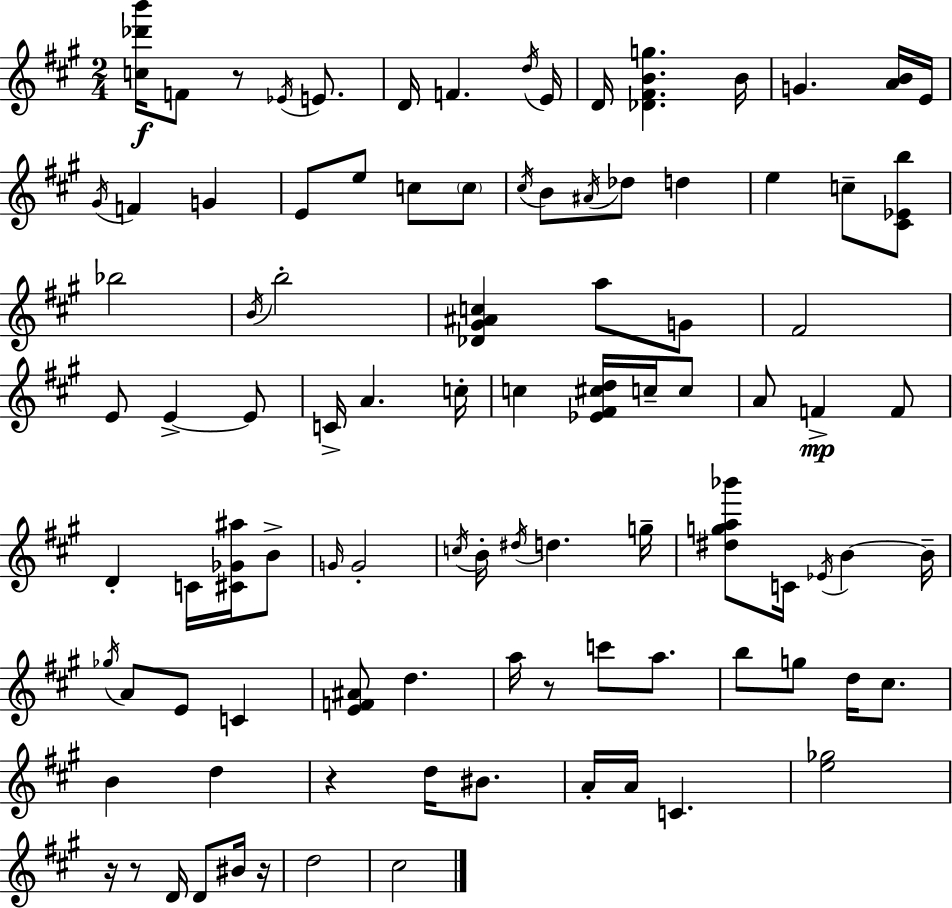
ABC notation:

X:1
T:
M:2/4
L:1/8
K:A
!f![=c_d'b']/2 =F z {/_E/2} =E3/2 | D/2 =F3 {/d/2} E/2 | D/2 [_DFB=g]3 B/2 | =G3 [AB]/2 E/2 |
{/G/2} =F2 =G2 | E e =c =c | {/c/2} B {/^A/2} _d =d2 | e2 !tenuto!=c [^C_Eb] |
_b4 | {/B/2} .b4 | [_DG^A=c]2 =a =G | F4 |
E !accent!E2- E | !accent!=C/2 A3 .=c/2 | =c2 [_EF^cd]/2 !tenuto!=c/2 =c | A !mp!!accent!=F2 =F |
.D2 =C/2 [^C_G^a]/2 !accent!B | {=G/2} .=G4 | {/=c/2} .B/2 {/^d/2} =d3 !tenuto!=g/2 | [^d=ga_b'] =C/2 {/_E/2} =B2- !tenuto!=B/2 |
{/_g/2} A E =C2 | [E=F^A] d3 | a/2 z =c' a3/2 | b =g d/2 c3/2 |
B2 d2 | z2 d/2 ^B3/2 | .A/2 A/2 =C3 | [e_g]4 |
z/2 z D/2 D ^B/2 z/2 | d4 | c4 |]